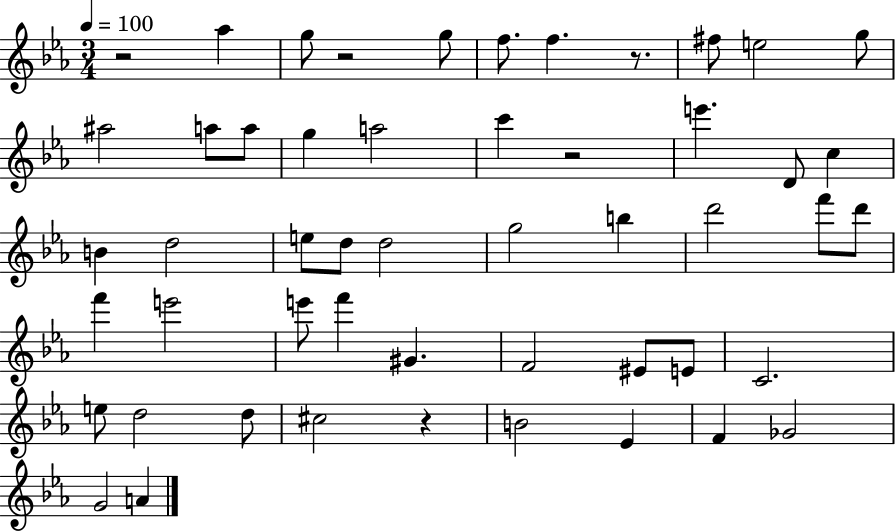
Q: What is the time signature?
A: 3/4